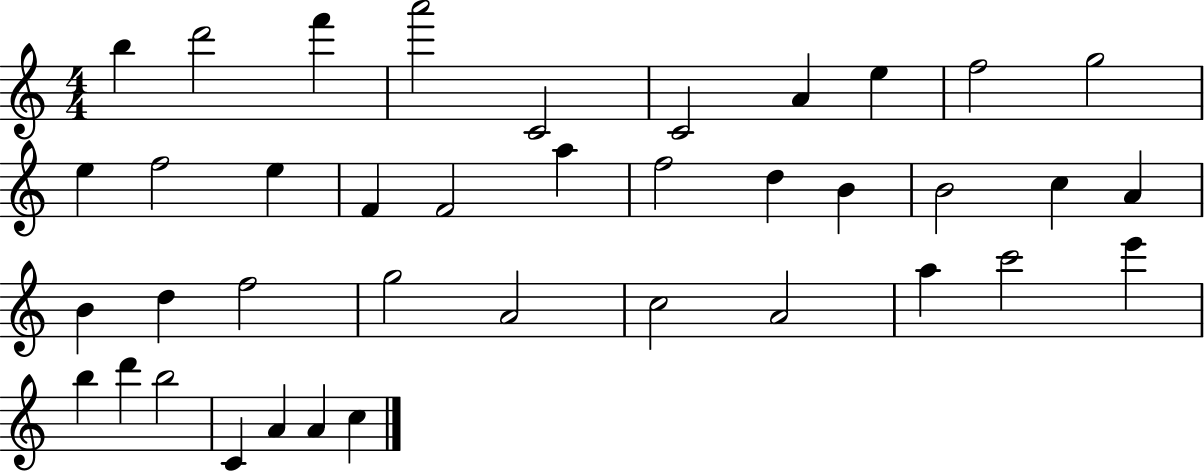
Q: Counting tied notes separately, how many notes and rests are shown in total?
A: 39